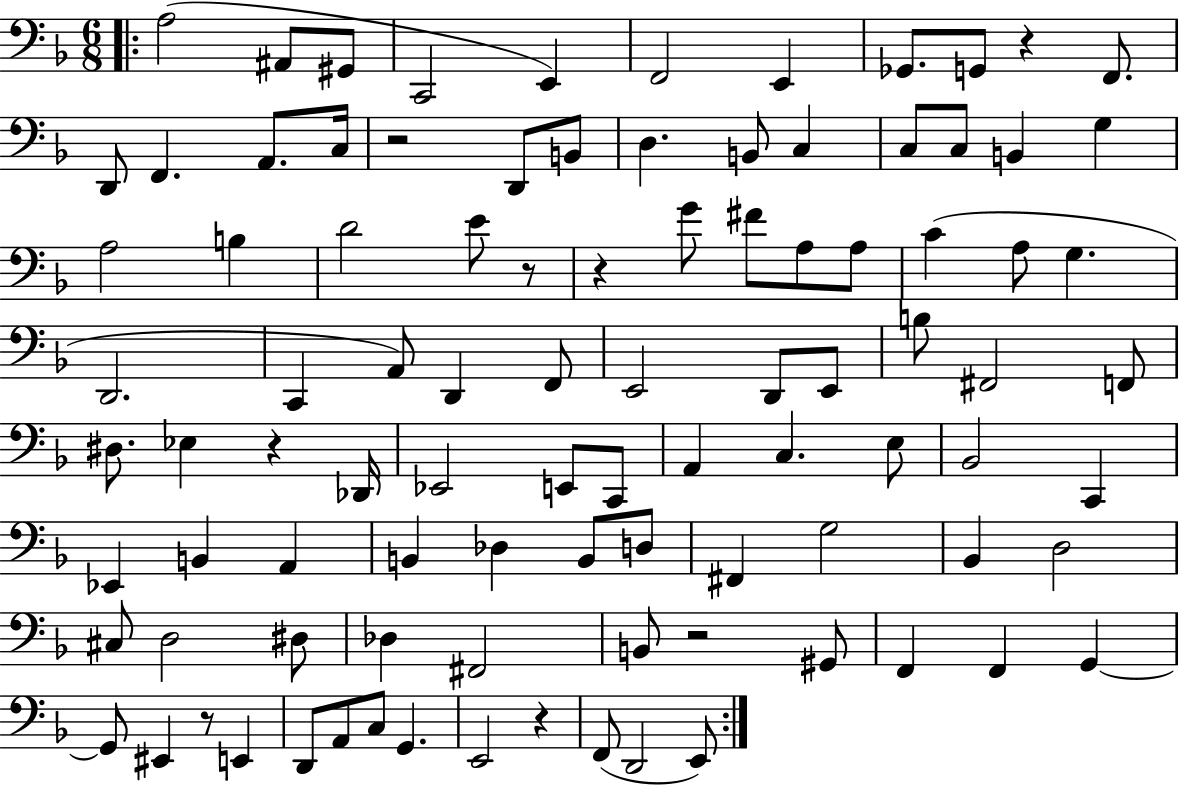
{
  \clef bass
  \numericTimeSignature
  \time 6/8
  \key f \major
  \repeat volta 2 { \bar ".|:" a2( ais,8 gis,8 | c,2 e,4) | f,2 e,4 | ges,8. g,8 r4 f,8. | \break d,8 f,4. a,8. c16 | r2 d,8 b,8 | d4. b,8 c4 | c8 c8 b,4 g4 | \break a2 b4 | d'2 e'8 r8 | r4 g'8 fis'8 a8 a8 | c'4( a8 g4. | \break d,2. | c,4 a,8) d,4 f,8 | e,2 d,8 e,8 | b8 fis,2 f,8 | \break dis8. ees4 r4 des,16 | ees,2 e,8 c,8 | a,4 c4. e8 | bes,2 c,4 | \break ees,4 b,4 a,4 | b,4 des4 b,8 d8 | fis,4 g2 | bes,4 d2 | \break cis8 d2 dis8 | des4 fis,2 | b,8 r2 gis,8 | f,4 f,4 g,4~ | \break g,8 eis,4 r8 e,4 | d,8 a,8 c8 g,4. | e,2 r4 | f,8( d,2 e,8) | \break }
}